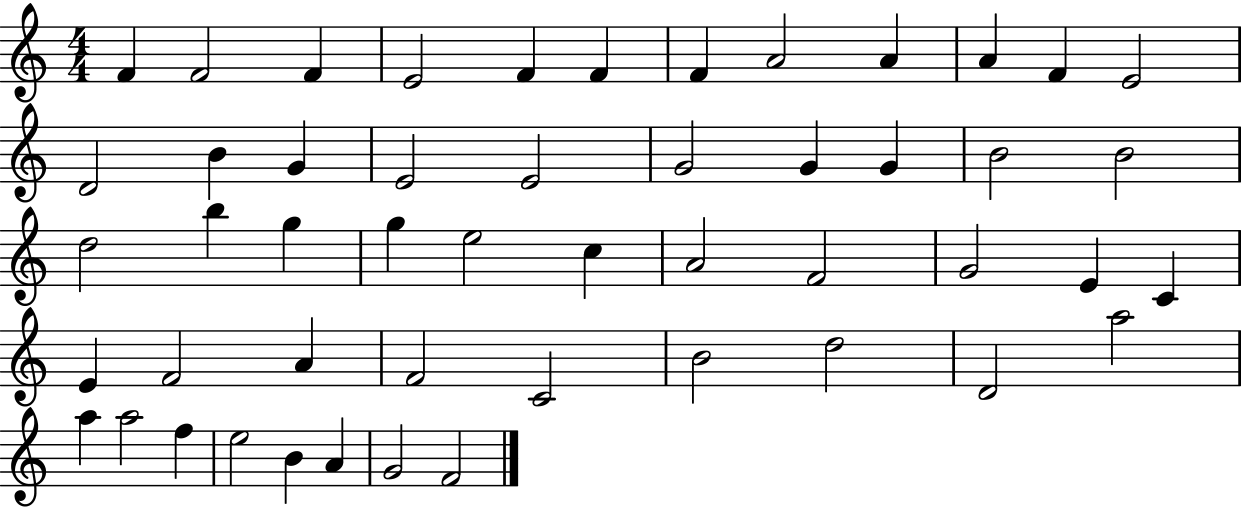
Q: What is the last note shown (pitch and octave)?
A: F4